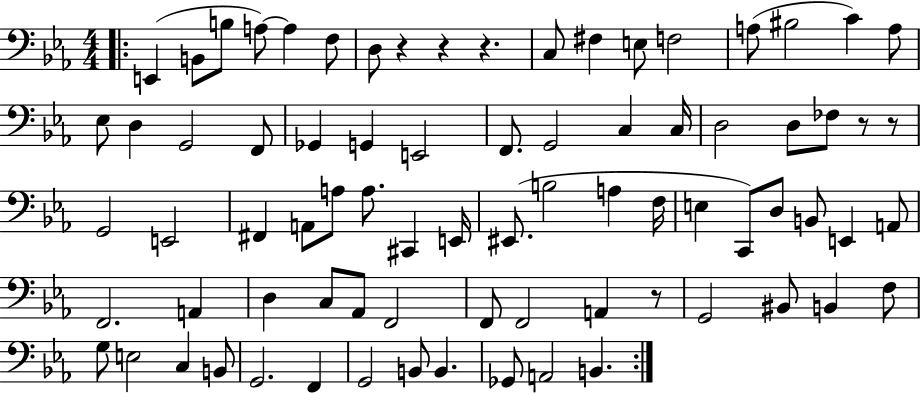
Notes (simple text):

E2/q B2/e B3/e A3/e A3/q F3/e D3/e R/q R/q R/q. C3/e F#3/q E3/e F3/h A3/e B#3/h C4/q A3/e Eb3/e D3/q G2/h F2/e Gb2/q G2/q E2/h F2/e. G2/h C3/q C3/s D3/h D3/e Fb3/e R/e R/e G2/h E2/h F#2/q A2/e A3/e A3/e. C#2/q E2/s E#2/e. B3/h A3/q F3/s E3/q C2/e D3/e B2/e E2/q A2/e F2/h. A2/q D3/q C3/e Ab2/e F2/h F2/e F2/h A2/q R/e G2/h B#2/e B2/q F3/e G3/e E3/h C3/q B2/e G2/h. F2/q G2/h B2/e B2/q. Gb2/e A2/h B2/q.